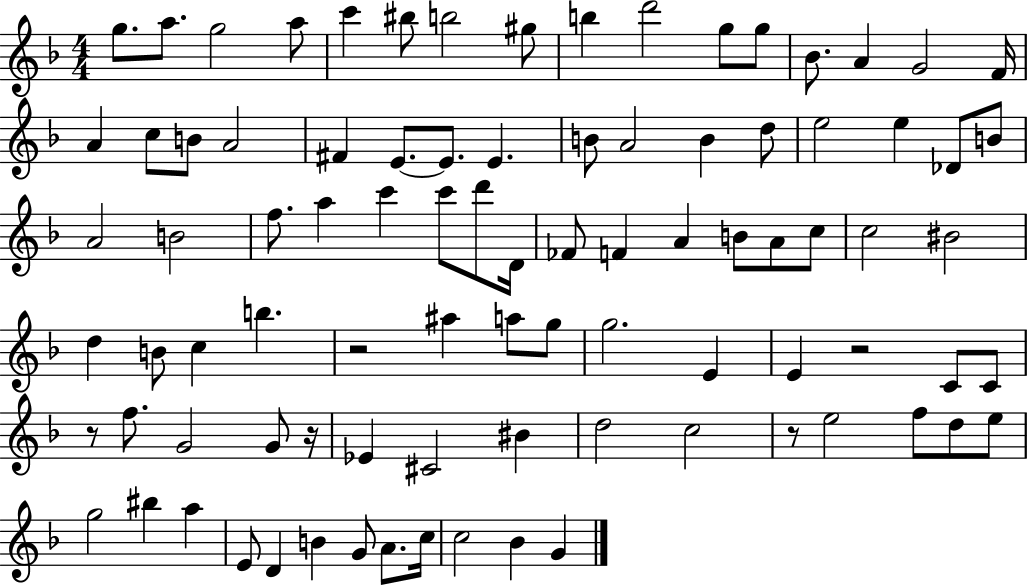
{
  \clef treble
  \numericTimeSignature
  \time 4/4
  \key f \major
  g''8. a''8. g''2 a''8 | c'''4 bis''8 b''2 gis''8 | b''4 d'''2 g''8 g''8 | bes'8. a'4 g'2 f'16 | \break a'4 c''8 b'8 a'2 | fis'4 e'8.~ e'8. e'4. | b'8 a'2 b'4 d''8 | e''2 e''4 des'8 b'8 | \break a'2 b'2 | f''8. a''4 c'''4 c'''8 d'''8 d'16 | fes'8 f'4 a'4 b'8 a'8 c''8 | c''2 bis'2 | \break d''4 b'8 c''4 b''4. | r2 ais''4 a''8 g''8 | g''2. e'4 | e'4 r2 c'8 c'8 | \break r8 f''8. g'2 g'8 r16 | ees'4 cis'2 bis'4 | d''2 c''2 | r8 e''2 f''8 d''8 e''8 | \break g''2 bis''4 a''4 | e'8 d'4 b'4 g'8 a'8. c''16 | c''2 bes'4 g'4 | \bar "|."
}